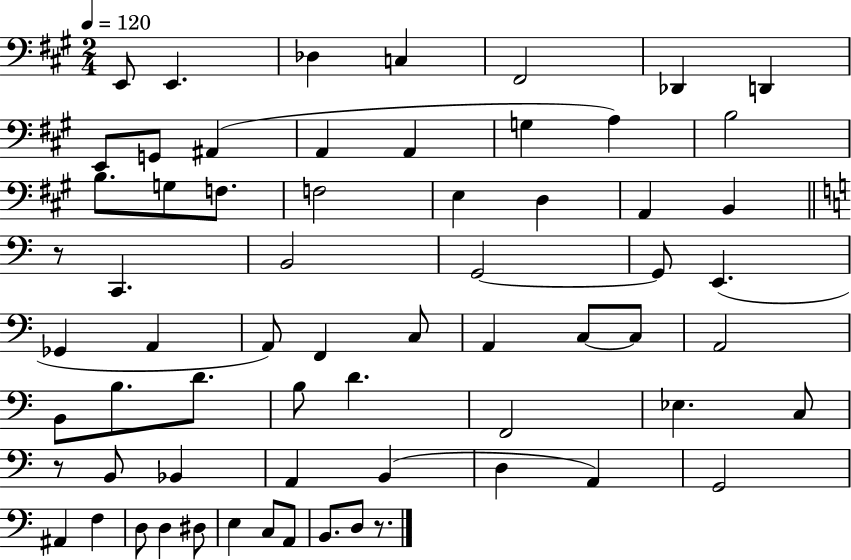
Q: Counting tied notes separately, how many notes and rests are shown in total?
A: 65